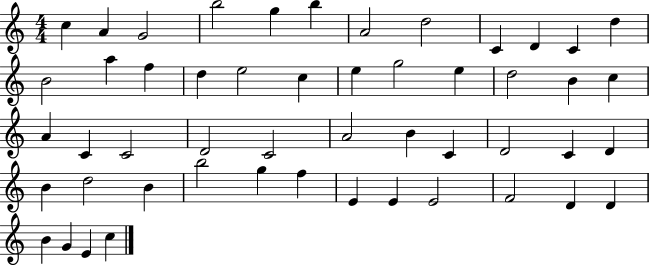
X:1
T:
M:4/4
L:1/8
K:C
c2 A2 G4 | b4 g2 b2 | A4 d4 | C2 D2 C2 d2 |
B4 a2 f2 | d2 e4 c2 | e2 g4 e2 | d4 B2 c2 |
A2 C2 C4 | D4 C4 | A4 B2 C2 | D4 C2 D2 |
B2 d4 B2 | b4 g2 f2 | E2 E2 E4 | F4 D2 D2 |
B2 G2 E2 c2 |]